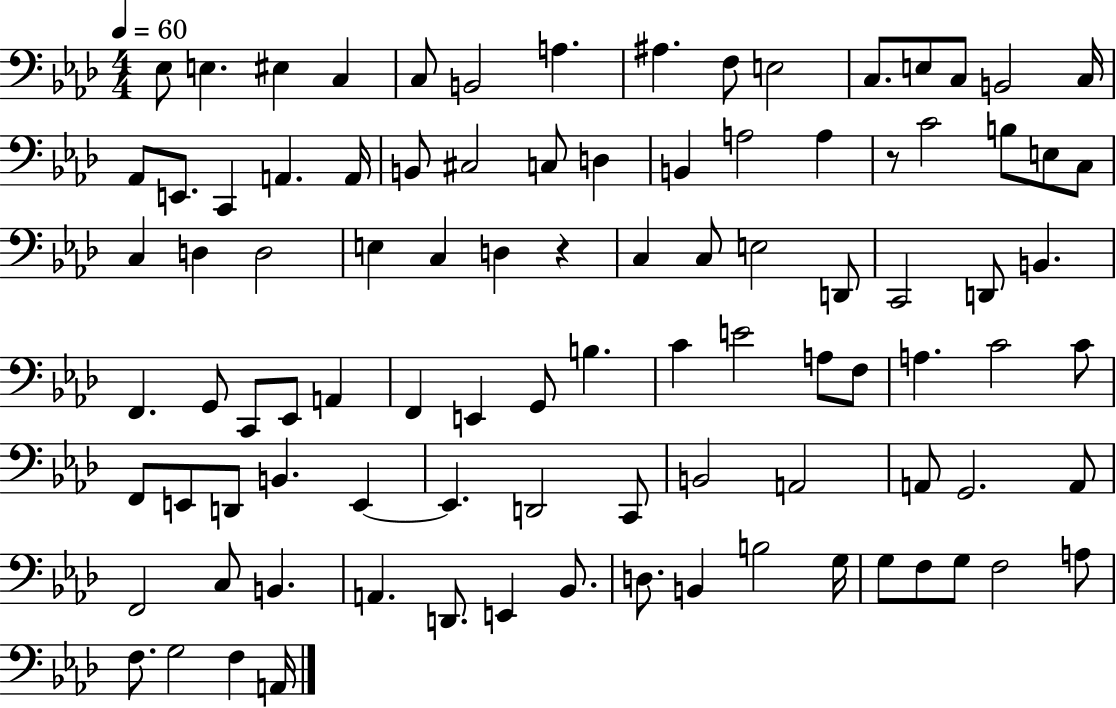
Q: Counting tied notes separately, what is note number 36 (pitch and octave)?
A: C3